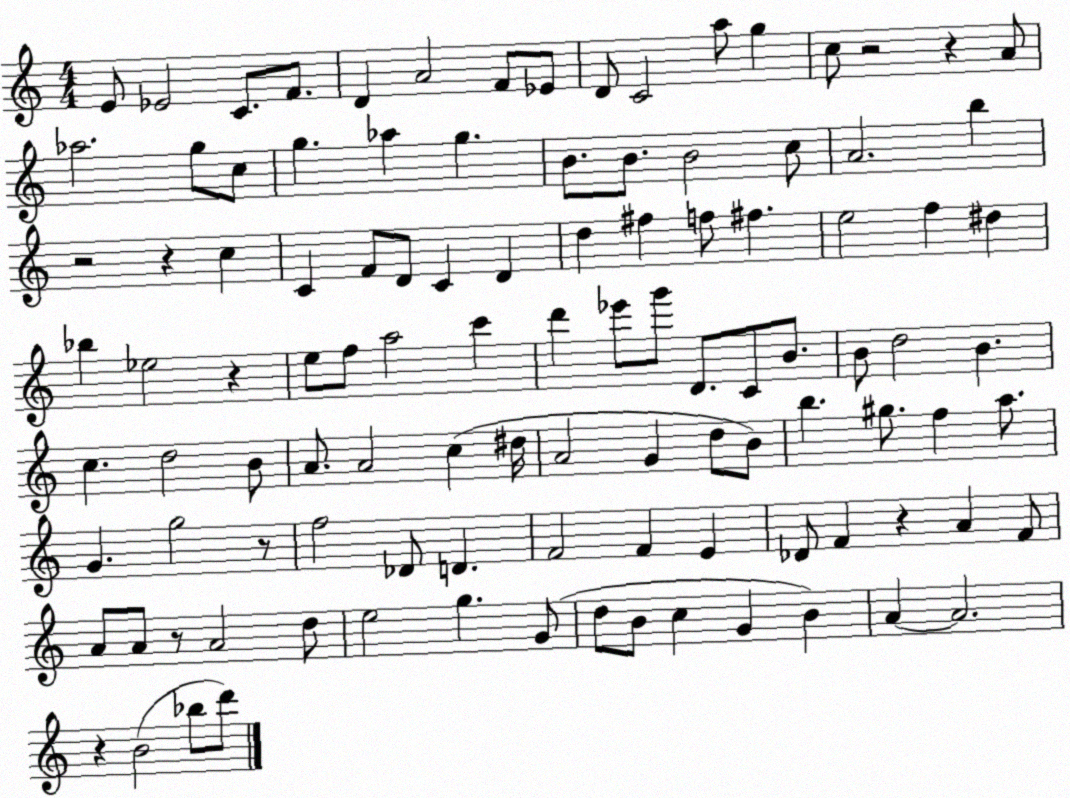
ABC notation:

X:1
T:
M:4/4
L:1/8
K:C
E _E4 C3/2 F3/2 | D2 A4 F _E | D C4 a g2 | c z4 z2 A |
_a6 g c | g3 _a2 g3 | B3/2 B3/2 B4 c | A6 b2 |
z4 z2 c2 | C2 F D C2 D2 | d2 ^f2 =f ^f3 | e4 f2 ^d2 |
_b2 _e4 z2 | e f a4 c'2 | d'2 _e' g' D3/2 C B3/2 | B d4 B3 |
c3 d4 B | A3/2 A4 (c2 ^d/2 | A4 G2 d B) | b3 ^g3/2 f2 a3/2 |
G3 g4 z | f4 _D =D3 | F4 F2 E2 | _D F2 z2 A2 F |
A A z A4 d | e4 g3 (G | d B c2 G2 B2) | A2- A6 |
z2 (B4 _b d') |]